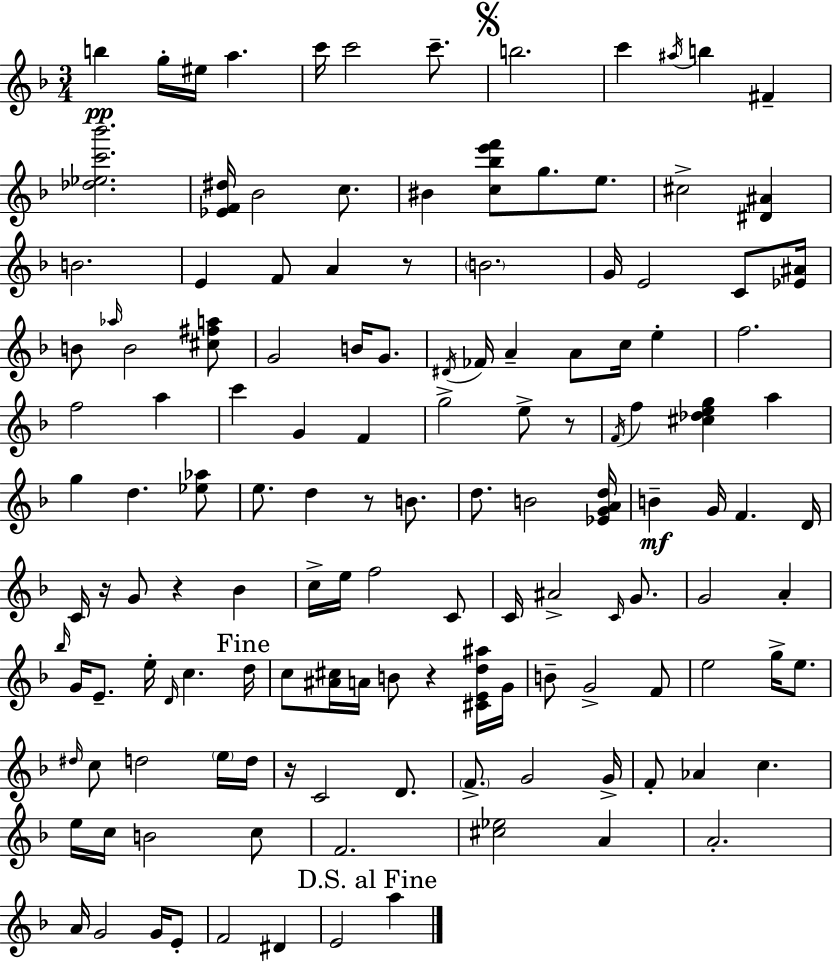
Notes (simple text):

B5/q G5/s E#5/s A5/q. C6/s C6/h C6/e. B5/h. C6/q {A#5/s} B5/q F#4/q [Db5,Eb5,C6,Bb6]/h. [Eb4,F4,D#5]/s Bb4/h C5/e. B#4/q [C5,Bb5,E6,F6]/e G5/e. E5/e. C#5/h [D#4,A#4]/q B4/h. E4/q F4/e A4/q R/e B4/h. G4/s E4/h C4/e [Eb4,A#4]/s B4/e {Ab5/s} B4/h [C#5,F#5,A5]/e G4/h B4/s G4/e. {D#4/s} Fb4/s A4/q A4/e C5/s E5/q F5/h. F5/h A5/q C6/q G4/q F4/q G5/h E5/e R/e {F4/s} F5/q [C#5,Db5,E5,G5]/q A5/q G5/q D5/q. [Eb5,Ab5]/e E5/e. D5/q R/e B4/e. D5/e. B4/h [Eb4,G4,A4,D5]/s B4/q G4/s F4/q. D4/s C4/s R/s G4/e R/q Bb4/q C5/s E5/s F5/h C4/e C4/s A#4/h {C4/s} G4/e. G4/h A4/q {Bb5/s} G4/s E4/e. E5/s {D4/s} C5/q. D5/s C5/e [A#4,C#5]/s A4/s B4/e R/q [C#4,E4,D5,A#5]/s G4/s B4/e G4/h F4/e E5/h G5/s E5/e. {D#5/s} C5/e D5/h E5/s D5/s R/s C4/h D4/e. F4/e. G4/h G4/s F4/e Ab4/q C5/q. E5/s C5/s B4/h C5/e F4/h. [C#5,Eb5]/h A4/q A4/h. A4/s G4/h G4/s E4/e F4/h D#4/q E4/h A5/q